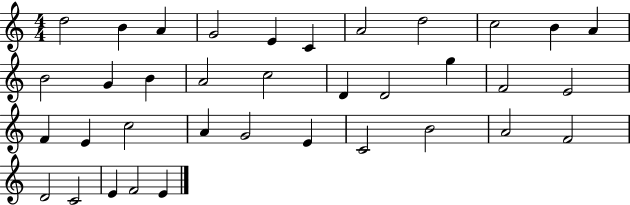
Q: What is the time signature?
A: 4/4